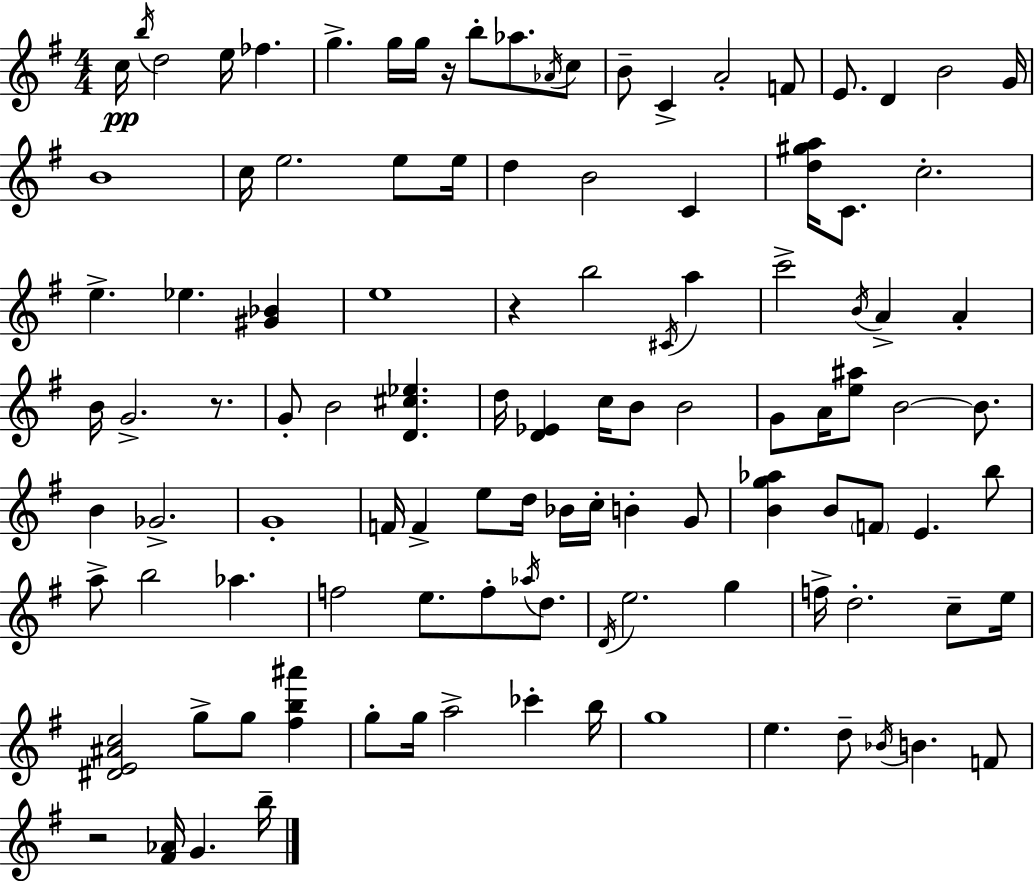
C5/s {B5/s} D5/h E5/s Fb5/q. G5/q. G5/s G5/s R/s B5/e Ab5/e. {Ab4/s} C5/e B4/e C4/q A4/h F4/e E4/e. D4/q B4/h G4/s B4/w C5/s E5/h. E5/e E5/s D5/q B4/h C4/q [D5,G#5,A5]/s C4/e. C5/h. E5/q. Eb5/q. [G#4,Bb4]/q E5/w R/q B5/h {C#4/s} A5/q C6/h {B4/s} A4/q A4/q B4/s G4/h. R/e. G4/e B4/h [D4,C#5,Eb5]/q. D5/s [D4,Eb4]/q C5/s B4/e B4/h G4/e A4/s [E5,A#5]/e B4/h B4/e. B4/q Gb4/h. G4/w F4/s F4/q E5/e D5/s Bb4/s C5/s B4/q G4/e [B4,G5,Ab5]/q B4/e F4/e E4/q. B5/e A5/e B5/h Ab5/q. F5/h E5/e. F5/e {Ab5/s} D5/e. {D4/s} E5/h. G5/q F5/s D5/h. C5/e E5/s [D#4,E4,A#4,C5]/h G5/e G5/e [F#5,B5,A#6]/q G5/e G5/s A5/h Cb6/q B5/s G5/w E5/q. D5/e {Bb4/s} B4/q. F4/e R/h [F#4,Ab4]/s G4/q. B5/s